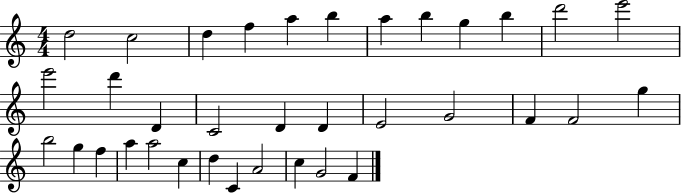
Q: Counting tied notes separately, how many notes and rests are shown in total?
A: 35